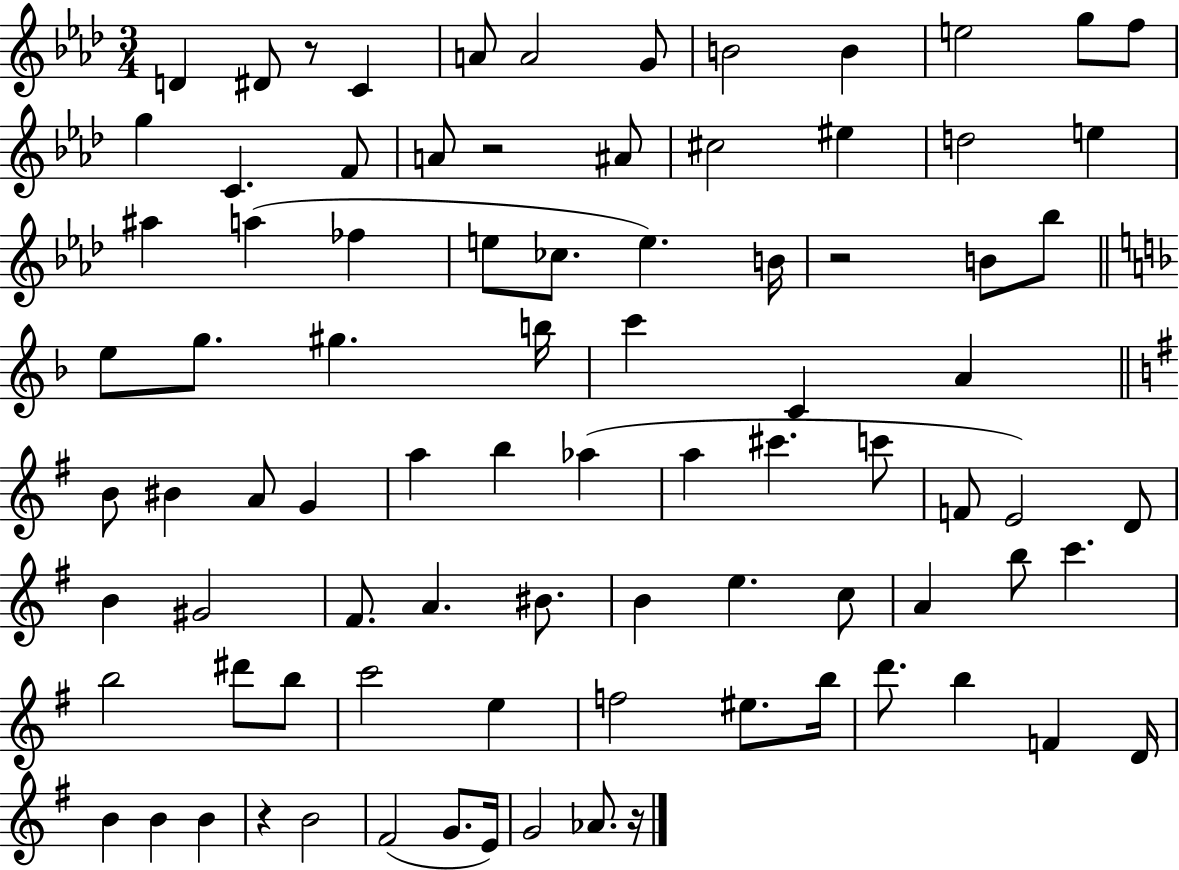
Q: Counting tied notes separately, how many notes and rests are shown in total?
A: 86